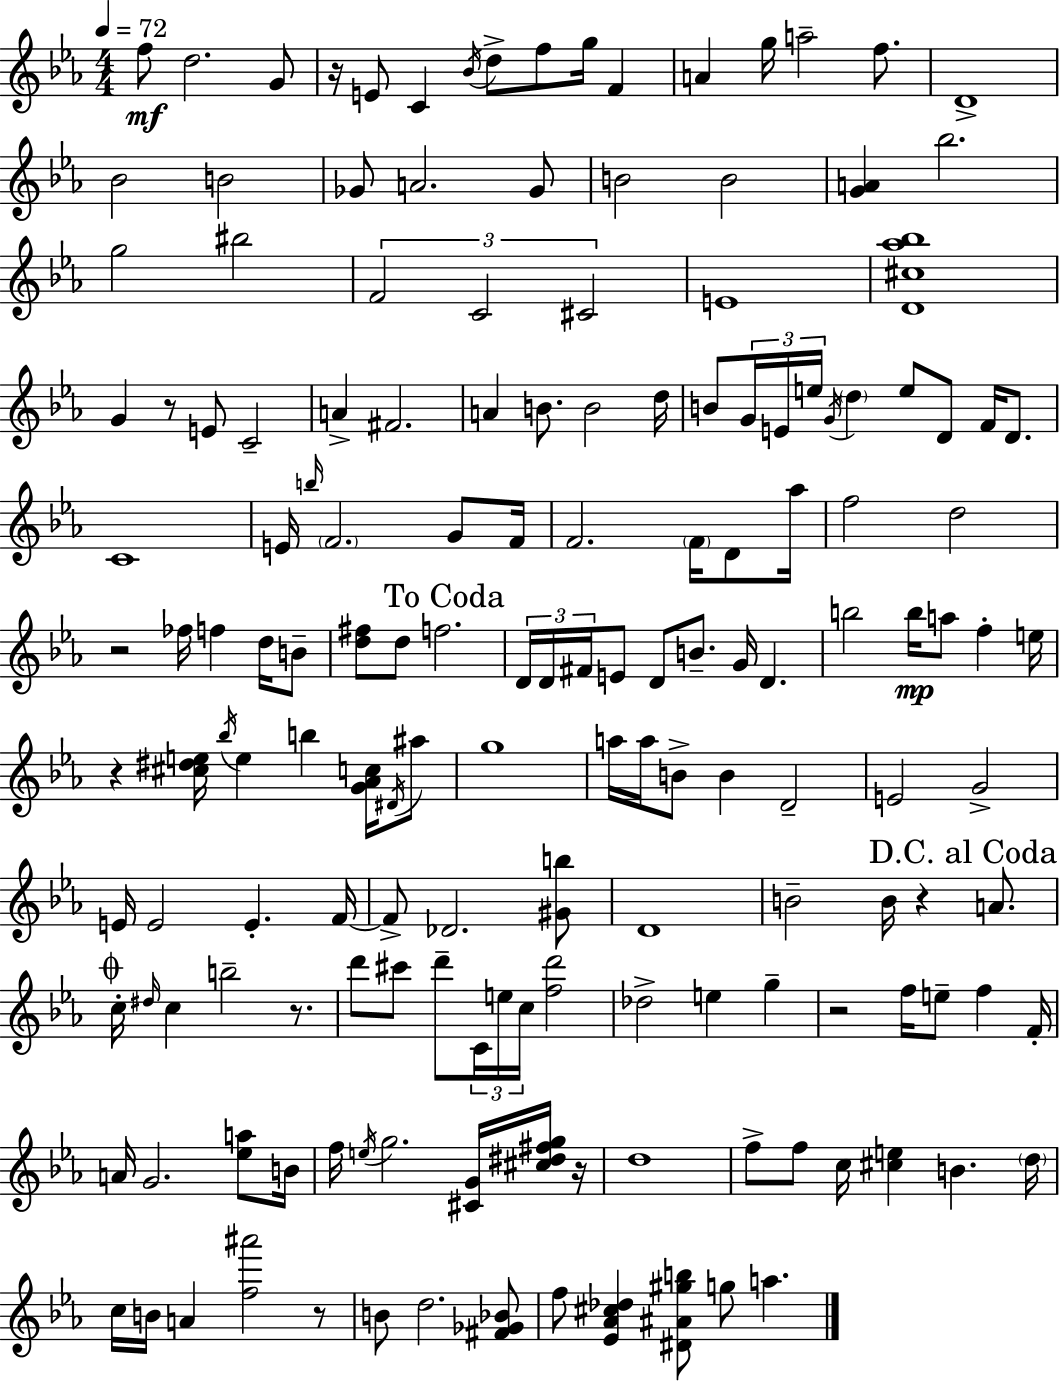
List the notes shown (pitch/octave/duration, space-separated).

F5/e D5/h. G4/e R/s E4/e C4/q {Bb4/s} D5/e F5/e G5/s F4/q A4/q G5/s A5/h F5/e. D4/w Bb4/h B4/h Gb4/e A4/h. Gb4/e B4/h B4/h [G4,A4]/q Bb5/h. G5/h B#5/h 3(F4/h C4/h C#4/h) E4/w [D4,C#5,Ab5,Bb5]/w G4/q R/e E4/e C4/h A4/q F#4/h. A4/q B4/e. B4/h D5/s B4/e 3(G4/s E4/s E5/s) {G4/s} D5/q E5/e D4/e F4/s D4/e. C4/w E4/s {B5/s} F4/h. G4/e F4/s F4/h. F4/s D4/e Ab5/s F5/h D5/h R/h Fb5/s F5/q D5/s B4/e [D5,F#5]/e D5/e F5/h. 3(D4/s D4/s F#4/s) E4/e D4/e B4/e. G4/s D4/q. B5/h B5/s A5/e F5/q E5/s R/q [C#5,D#5,E5]/s {Bb5/s} E5/q B5/q [G4,Ab4,C5]/s {D#4/s} A#5/e G5/w A5/s A5/s B4/e B4/q D4/h E4/h G4/h E4/s E4/h E4/q. F4/s F4/e Db4/h. [G#4,B5]/e D4/w B4/h B4/s R/q A4/e. C5/s {D#5/s} C5/q B5/h R/e. D6/e C#6/e D6/e 3(C4/s E5/s C5/s) [F5,D6]/h Db5/h E5/q G5/q R/h F5/s E5/e F5/q F4/s A4/s G4/h. [Eb5,A5]/e B4/s F5/s {E5/s} G5/h. [C#4,G4]/s [C#5,D#5,F#5,G5]/s R/s D5/w F5/e F5/e C5/s [C#5,E5]/q B4/q. D5/s C5/s B4/s A4/q [F5,A#6]/h R/e B4/e D5/h. [F#4,Gb4,Bb4]/e F5/e [Eb4,Ab4,C#5,Db5]/q [D#4,A#4,G#5,B5]/e G5/e A5/q.